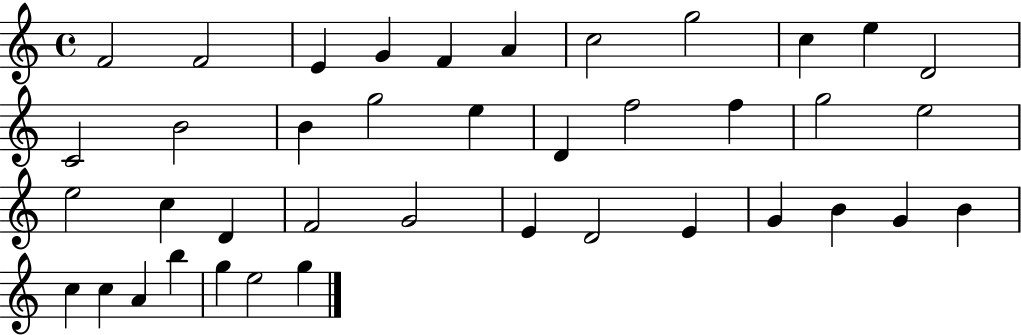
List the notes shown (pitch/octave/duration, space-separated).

F4/h F4/h E4/q G4/q F4/q A4/q C5/h G5/h C5/q E5/q D4/h C4/h B4/h B4/q G5/h E5/q D4/q F5/h F5/q G5/h E5/h E5/h C5/q D4/q F4/h G4/h E4/q D4/h E4/q G4/q B4/q G4/q B4/q C5/q C5/q A4/q B5/q G5/q E5/h G5/q